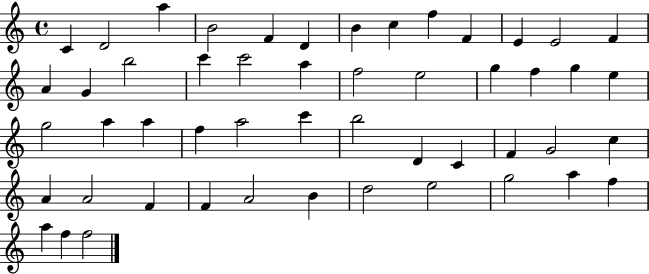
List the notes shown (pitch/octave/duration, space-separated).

C4/q D4/h A5/q B4/h F4/q D4/q B4/q C5/q F5/q F4/q E4/q E4/h F4/q A4/q G4/q B5/h C6/q C6/h A5/q F5/h E5/h G5/q F5/q G5/q E5/q G5/h A5/q A5/q F5/q A5/h C6/q B5/h D4/q C4/q F4/q G4/h C5/q A4/q A4/h F4/q F4/q A4/h B4/q D5/h E5/h G5/h A5/q F5/q A5/q F5/q F5/h